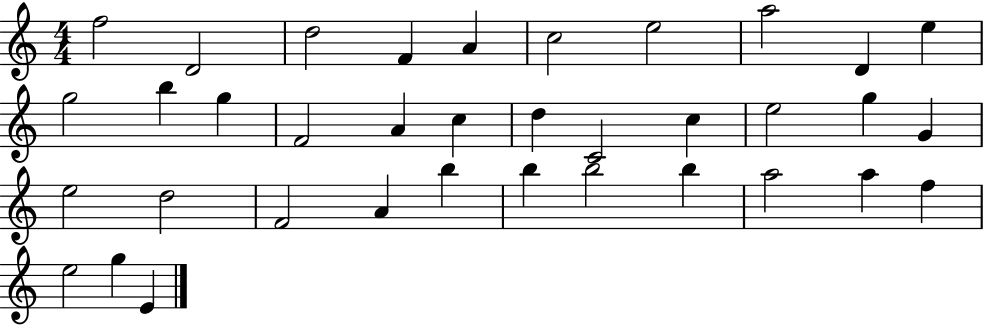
{
  \clef treble
  \numericTimeSignature
  \time 4/4
  \key c \major
  f''2 d'2 | d''2 f'4 a'4 | c''2 e''2 | a''2 d'4 e''4 | \break g''2 b''4 g''4 | f'2 a'4 c''4 | d''4 c'2 c''4 | e''2 g''4 g'4 | \break e''2 d''2 | f'2 a'4 b''4 | b''4 b''2 b''4 | a''2 a''4 f''4 | \break e''2 g''4 e'4 | \bar "|."
}